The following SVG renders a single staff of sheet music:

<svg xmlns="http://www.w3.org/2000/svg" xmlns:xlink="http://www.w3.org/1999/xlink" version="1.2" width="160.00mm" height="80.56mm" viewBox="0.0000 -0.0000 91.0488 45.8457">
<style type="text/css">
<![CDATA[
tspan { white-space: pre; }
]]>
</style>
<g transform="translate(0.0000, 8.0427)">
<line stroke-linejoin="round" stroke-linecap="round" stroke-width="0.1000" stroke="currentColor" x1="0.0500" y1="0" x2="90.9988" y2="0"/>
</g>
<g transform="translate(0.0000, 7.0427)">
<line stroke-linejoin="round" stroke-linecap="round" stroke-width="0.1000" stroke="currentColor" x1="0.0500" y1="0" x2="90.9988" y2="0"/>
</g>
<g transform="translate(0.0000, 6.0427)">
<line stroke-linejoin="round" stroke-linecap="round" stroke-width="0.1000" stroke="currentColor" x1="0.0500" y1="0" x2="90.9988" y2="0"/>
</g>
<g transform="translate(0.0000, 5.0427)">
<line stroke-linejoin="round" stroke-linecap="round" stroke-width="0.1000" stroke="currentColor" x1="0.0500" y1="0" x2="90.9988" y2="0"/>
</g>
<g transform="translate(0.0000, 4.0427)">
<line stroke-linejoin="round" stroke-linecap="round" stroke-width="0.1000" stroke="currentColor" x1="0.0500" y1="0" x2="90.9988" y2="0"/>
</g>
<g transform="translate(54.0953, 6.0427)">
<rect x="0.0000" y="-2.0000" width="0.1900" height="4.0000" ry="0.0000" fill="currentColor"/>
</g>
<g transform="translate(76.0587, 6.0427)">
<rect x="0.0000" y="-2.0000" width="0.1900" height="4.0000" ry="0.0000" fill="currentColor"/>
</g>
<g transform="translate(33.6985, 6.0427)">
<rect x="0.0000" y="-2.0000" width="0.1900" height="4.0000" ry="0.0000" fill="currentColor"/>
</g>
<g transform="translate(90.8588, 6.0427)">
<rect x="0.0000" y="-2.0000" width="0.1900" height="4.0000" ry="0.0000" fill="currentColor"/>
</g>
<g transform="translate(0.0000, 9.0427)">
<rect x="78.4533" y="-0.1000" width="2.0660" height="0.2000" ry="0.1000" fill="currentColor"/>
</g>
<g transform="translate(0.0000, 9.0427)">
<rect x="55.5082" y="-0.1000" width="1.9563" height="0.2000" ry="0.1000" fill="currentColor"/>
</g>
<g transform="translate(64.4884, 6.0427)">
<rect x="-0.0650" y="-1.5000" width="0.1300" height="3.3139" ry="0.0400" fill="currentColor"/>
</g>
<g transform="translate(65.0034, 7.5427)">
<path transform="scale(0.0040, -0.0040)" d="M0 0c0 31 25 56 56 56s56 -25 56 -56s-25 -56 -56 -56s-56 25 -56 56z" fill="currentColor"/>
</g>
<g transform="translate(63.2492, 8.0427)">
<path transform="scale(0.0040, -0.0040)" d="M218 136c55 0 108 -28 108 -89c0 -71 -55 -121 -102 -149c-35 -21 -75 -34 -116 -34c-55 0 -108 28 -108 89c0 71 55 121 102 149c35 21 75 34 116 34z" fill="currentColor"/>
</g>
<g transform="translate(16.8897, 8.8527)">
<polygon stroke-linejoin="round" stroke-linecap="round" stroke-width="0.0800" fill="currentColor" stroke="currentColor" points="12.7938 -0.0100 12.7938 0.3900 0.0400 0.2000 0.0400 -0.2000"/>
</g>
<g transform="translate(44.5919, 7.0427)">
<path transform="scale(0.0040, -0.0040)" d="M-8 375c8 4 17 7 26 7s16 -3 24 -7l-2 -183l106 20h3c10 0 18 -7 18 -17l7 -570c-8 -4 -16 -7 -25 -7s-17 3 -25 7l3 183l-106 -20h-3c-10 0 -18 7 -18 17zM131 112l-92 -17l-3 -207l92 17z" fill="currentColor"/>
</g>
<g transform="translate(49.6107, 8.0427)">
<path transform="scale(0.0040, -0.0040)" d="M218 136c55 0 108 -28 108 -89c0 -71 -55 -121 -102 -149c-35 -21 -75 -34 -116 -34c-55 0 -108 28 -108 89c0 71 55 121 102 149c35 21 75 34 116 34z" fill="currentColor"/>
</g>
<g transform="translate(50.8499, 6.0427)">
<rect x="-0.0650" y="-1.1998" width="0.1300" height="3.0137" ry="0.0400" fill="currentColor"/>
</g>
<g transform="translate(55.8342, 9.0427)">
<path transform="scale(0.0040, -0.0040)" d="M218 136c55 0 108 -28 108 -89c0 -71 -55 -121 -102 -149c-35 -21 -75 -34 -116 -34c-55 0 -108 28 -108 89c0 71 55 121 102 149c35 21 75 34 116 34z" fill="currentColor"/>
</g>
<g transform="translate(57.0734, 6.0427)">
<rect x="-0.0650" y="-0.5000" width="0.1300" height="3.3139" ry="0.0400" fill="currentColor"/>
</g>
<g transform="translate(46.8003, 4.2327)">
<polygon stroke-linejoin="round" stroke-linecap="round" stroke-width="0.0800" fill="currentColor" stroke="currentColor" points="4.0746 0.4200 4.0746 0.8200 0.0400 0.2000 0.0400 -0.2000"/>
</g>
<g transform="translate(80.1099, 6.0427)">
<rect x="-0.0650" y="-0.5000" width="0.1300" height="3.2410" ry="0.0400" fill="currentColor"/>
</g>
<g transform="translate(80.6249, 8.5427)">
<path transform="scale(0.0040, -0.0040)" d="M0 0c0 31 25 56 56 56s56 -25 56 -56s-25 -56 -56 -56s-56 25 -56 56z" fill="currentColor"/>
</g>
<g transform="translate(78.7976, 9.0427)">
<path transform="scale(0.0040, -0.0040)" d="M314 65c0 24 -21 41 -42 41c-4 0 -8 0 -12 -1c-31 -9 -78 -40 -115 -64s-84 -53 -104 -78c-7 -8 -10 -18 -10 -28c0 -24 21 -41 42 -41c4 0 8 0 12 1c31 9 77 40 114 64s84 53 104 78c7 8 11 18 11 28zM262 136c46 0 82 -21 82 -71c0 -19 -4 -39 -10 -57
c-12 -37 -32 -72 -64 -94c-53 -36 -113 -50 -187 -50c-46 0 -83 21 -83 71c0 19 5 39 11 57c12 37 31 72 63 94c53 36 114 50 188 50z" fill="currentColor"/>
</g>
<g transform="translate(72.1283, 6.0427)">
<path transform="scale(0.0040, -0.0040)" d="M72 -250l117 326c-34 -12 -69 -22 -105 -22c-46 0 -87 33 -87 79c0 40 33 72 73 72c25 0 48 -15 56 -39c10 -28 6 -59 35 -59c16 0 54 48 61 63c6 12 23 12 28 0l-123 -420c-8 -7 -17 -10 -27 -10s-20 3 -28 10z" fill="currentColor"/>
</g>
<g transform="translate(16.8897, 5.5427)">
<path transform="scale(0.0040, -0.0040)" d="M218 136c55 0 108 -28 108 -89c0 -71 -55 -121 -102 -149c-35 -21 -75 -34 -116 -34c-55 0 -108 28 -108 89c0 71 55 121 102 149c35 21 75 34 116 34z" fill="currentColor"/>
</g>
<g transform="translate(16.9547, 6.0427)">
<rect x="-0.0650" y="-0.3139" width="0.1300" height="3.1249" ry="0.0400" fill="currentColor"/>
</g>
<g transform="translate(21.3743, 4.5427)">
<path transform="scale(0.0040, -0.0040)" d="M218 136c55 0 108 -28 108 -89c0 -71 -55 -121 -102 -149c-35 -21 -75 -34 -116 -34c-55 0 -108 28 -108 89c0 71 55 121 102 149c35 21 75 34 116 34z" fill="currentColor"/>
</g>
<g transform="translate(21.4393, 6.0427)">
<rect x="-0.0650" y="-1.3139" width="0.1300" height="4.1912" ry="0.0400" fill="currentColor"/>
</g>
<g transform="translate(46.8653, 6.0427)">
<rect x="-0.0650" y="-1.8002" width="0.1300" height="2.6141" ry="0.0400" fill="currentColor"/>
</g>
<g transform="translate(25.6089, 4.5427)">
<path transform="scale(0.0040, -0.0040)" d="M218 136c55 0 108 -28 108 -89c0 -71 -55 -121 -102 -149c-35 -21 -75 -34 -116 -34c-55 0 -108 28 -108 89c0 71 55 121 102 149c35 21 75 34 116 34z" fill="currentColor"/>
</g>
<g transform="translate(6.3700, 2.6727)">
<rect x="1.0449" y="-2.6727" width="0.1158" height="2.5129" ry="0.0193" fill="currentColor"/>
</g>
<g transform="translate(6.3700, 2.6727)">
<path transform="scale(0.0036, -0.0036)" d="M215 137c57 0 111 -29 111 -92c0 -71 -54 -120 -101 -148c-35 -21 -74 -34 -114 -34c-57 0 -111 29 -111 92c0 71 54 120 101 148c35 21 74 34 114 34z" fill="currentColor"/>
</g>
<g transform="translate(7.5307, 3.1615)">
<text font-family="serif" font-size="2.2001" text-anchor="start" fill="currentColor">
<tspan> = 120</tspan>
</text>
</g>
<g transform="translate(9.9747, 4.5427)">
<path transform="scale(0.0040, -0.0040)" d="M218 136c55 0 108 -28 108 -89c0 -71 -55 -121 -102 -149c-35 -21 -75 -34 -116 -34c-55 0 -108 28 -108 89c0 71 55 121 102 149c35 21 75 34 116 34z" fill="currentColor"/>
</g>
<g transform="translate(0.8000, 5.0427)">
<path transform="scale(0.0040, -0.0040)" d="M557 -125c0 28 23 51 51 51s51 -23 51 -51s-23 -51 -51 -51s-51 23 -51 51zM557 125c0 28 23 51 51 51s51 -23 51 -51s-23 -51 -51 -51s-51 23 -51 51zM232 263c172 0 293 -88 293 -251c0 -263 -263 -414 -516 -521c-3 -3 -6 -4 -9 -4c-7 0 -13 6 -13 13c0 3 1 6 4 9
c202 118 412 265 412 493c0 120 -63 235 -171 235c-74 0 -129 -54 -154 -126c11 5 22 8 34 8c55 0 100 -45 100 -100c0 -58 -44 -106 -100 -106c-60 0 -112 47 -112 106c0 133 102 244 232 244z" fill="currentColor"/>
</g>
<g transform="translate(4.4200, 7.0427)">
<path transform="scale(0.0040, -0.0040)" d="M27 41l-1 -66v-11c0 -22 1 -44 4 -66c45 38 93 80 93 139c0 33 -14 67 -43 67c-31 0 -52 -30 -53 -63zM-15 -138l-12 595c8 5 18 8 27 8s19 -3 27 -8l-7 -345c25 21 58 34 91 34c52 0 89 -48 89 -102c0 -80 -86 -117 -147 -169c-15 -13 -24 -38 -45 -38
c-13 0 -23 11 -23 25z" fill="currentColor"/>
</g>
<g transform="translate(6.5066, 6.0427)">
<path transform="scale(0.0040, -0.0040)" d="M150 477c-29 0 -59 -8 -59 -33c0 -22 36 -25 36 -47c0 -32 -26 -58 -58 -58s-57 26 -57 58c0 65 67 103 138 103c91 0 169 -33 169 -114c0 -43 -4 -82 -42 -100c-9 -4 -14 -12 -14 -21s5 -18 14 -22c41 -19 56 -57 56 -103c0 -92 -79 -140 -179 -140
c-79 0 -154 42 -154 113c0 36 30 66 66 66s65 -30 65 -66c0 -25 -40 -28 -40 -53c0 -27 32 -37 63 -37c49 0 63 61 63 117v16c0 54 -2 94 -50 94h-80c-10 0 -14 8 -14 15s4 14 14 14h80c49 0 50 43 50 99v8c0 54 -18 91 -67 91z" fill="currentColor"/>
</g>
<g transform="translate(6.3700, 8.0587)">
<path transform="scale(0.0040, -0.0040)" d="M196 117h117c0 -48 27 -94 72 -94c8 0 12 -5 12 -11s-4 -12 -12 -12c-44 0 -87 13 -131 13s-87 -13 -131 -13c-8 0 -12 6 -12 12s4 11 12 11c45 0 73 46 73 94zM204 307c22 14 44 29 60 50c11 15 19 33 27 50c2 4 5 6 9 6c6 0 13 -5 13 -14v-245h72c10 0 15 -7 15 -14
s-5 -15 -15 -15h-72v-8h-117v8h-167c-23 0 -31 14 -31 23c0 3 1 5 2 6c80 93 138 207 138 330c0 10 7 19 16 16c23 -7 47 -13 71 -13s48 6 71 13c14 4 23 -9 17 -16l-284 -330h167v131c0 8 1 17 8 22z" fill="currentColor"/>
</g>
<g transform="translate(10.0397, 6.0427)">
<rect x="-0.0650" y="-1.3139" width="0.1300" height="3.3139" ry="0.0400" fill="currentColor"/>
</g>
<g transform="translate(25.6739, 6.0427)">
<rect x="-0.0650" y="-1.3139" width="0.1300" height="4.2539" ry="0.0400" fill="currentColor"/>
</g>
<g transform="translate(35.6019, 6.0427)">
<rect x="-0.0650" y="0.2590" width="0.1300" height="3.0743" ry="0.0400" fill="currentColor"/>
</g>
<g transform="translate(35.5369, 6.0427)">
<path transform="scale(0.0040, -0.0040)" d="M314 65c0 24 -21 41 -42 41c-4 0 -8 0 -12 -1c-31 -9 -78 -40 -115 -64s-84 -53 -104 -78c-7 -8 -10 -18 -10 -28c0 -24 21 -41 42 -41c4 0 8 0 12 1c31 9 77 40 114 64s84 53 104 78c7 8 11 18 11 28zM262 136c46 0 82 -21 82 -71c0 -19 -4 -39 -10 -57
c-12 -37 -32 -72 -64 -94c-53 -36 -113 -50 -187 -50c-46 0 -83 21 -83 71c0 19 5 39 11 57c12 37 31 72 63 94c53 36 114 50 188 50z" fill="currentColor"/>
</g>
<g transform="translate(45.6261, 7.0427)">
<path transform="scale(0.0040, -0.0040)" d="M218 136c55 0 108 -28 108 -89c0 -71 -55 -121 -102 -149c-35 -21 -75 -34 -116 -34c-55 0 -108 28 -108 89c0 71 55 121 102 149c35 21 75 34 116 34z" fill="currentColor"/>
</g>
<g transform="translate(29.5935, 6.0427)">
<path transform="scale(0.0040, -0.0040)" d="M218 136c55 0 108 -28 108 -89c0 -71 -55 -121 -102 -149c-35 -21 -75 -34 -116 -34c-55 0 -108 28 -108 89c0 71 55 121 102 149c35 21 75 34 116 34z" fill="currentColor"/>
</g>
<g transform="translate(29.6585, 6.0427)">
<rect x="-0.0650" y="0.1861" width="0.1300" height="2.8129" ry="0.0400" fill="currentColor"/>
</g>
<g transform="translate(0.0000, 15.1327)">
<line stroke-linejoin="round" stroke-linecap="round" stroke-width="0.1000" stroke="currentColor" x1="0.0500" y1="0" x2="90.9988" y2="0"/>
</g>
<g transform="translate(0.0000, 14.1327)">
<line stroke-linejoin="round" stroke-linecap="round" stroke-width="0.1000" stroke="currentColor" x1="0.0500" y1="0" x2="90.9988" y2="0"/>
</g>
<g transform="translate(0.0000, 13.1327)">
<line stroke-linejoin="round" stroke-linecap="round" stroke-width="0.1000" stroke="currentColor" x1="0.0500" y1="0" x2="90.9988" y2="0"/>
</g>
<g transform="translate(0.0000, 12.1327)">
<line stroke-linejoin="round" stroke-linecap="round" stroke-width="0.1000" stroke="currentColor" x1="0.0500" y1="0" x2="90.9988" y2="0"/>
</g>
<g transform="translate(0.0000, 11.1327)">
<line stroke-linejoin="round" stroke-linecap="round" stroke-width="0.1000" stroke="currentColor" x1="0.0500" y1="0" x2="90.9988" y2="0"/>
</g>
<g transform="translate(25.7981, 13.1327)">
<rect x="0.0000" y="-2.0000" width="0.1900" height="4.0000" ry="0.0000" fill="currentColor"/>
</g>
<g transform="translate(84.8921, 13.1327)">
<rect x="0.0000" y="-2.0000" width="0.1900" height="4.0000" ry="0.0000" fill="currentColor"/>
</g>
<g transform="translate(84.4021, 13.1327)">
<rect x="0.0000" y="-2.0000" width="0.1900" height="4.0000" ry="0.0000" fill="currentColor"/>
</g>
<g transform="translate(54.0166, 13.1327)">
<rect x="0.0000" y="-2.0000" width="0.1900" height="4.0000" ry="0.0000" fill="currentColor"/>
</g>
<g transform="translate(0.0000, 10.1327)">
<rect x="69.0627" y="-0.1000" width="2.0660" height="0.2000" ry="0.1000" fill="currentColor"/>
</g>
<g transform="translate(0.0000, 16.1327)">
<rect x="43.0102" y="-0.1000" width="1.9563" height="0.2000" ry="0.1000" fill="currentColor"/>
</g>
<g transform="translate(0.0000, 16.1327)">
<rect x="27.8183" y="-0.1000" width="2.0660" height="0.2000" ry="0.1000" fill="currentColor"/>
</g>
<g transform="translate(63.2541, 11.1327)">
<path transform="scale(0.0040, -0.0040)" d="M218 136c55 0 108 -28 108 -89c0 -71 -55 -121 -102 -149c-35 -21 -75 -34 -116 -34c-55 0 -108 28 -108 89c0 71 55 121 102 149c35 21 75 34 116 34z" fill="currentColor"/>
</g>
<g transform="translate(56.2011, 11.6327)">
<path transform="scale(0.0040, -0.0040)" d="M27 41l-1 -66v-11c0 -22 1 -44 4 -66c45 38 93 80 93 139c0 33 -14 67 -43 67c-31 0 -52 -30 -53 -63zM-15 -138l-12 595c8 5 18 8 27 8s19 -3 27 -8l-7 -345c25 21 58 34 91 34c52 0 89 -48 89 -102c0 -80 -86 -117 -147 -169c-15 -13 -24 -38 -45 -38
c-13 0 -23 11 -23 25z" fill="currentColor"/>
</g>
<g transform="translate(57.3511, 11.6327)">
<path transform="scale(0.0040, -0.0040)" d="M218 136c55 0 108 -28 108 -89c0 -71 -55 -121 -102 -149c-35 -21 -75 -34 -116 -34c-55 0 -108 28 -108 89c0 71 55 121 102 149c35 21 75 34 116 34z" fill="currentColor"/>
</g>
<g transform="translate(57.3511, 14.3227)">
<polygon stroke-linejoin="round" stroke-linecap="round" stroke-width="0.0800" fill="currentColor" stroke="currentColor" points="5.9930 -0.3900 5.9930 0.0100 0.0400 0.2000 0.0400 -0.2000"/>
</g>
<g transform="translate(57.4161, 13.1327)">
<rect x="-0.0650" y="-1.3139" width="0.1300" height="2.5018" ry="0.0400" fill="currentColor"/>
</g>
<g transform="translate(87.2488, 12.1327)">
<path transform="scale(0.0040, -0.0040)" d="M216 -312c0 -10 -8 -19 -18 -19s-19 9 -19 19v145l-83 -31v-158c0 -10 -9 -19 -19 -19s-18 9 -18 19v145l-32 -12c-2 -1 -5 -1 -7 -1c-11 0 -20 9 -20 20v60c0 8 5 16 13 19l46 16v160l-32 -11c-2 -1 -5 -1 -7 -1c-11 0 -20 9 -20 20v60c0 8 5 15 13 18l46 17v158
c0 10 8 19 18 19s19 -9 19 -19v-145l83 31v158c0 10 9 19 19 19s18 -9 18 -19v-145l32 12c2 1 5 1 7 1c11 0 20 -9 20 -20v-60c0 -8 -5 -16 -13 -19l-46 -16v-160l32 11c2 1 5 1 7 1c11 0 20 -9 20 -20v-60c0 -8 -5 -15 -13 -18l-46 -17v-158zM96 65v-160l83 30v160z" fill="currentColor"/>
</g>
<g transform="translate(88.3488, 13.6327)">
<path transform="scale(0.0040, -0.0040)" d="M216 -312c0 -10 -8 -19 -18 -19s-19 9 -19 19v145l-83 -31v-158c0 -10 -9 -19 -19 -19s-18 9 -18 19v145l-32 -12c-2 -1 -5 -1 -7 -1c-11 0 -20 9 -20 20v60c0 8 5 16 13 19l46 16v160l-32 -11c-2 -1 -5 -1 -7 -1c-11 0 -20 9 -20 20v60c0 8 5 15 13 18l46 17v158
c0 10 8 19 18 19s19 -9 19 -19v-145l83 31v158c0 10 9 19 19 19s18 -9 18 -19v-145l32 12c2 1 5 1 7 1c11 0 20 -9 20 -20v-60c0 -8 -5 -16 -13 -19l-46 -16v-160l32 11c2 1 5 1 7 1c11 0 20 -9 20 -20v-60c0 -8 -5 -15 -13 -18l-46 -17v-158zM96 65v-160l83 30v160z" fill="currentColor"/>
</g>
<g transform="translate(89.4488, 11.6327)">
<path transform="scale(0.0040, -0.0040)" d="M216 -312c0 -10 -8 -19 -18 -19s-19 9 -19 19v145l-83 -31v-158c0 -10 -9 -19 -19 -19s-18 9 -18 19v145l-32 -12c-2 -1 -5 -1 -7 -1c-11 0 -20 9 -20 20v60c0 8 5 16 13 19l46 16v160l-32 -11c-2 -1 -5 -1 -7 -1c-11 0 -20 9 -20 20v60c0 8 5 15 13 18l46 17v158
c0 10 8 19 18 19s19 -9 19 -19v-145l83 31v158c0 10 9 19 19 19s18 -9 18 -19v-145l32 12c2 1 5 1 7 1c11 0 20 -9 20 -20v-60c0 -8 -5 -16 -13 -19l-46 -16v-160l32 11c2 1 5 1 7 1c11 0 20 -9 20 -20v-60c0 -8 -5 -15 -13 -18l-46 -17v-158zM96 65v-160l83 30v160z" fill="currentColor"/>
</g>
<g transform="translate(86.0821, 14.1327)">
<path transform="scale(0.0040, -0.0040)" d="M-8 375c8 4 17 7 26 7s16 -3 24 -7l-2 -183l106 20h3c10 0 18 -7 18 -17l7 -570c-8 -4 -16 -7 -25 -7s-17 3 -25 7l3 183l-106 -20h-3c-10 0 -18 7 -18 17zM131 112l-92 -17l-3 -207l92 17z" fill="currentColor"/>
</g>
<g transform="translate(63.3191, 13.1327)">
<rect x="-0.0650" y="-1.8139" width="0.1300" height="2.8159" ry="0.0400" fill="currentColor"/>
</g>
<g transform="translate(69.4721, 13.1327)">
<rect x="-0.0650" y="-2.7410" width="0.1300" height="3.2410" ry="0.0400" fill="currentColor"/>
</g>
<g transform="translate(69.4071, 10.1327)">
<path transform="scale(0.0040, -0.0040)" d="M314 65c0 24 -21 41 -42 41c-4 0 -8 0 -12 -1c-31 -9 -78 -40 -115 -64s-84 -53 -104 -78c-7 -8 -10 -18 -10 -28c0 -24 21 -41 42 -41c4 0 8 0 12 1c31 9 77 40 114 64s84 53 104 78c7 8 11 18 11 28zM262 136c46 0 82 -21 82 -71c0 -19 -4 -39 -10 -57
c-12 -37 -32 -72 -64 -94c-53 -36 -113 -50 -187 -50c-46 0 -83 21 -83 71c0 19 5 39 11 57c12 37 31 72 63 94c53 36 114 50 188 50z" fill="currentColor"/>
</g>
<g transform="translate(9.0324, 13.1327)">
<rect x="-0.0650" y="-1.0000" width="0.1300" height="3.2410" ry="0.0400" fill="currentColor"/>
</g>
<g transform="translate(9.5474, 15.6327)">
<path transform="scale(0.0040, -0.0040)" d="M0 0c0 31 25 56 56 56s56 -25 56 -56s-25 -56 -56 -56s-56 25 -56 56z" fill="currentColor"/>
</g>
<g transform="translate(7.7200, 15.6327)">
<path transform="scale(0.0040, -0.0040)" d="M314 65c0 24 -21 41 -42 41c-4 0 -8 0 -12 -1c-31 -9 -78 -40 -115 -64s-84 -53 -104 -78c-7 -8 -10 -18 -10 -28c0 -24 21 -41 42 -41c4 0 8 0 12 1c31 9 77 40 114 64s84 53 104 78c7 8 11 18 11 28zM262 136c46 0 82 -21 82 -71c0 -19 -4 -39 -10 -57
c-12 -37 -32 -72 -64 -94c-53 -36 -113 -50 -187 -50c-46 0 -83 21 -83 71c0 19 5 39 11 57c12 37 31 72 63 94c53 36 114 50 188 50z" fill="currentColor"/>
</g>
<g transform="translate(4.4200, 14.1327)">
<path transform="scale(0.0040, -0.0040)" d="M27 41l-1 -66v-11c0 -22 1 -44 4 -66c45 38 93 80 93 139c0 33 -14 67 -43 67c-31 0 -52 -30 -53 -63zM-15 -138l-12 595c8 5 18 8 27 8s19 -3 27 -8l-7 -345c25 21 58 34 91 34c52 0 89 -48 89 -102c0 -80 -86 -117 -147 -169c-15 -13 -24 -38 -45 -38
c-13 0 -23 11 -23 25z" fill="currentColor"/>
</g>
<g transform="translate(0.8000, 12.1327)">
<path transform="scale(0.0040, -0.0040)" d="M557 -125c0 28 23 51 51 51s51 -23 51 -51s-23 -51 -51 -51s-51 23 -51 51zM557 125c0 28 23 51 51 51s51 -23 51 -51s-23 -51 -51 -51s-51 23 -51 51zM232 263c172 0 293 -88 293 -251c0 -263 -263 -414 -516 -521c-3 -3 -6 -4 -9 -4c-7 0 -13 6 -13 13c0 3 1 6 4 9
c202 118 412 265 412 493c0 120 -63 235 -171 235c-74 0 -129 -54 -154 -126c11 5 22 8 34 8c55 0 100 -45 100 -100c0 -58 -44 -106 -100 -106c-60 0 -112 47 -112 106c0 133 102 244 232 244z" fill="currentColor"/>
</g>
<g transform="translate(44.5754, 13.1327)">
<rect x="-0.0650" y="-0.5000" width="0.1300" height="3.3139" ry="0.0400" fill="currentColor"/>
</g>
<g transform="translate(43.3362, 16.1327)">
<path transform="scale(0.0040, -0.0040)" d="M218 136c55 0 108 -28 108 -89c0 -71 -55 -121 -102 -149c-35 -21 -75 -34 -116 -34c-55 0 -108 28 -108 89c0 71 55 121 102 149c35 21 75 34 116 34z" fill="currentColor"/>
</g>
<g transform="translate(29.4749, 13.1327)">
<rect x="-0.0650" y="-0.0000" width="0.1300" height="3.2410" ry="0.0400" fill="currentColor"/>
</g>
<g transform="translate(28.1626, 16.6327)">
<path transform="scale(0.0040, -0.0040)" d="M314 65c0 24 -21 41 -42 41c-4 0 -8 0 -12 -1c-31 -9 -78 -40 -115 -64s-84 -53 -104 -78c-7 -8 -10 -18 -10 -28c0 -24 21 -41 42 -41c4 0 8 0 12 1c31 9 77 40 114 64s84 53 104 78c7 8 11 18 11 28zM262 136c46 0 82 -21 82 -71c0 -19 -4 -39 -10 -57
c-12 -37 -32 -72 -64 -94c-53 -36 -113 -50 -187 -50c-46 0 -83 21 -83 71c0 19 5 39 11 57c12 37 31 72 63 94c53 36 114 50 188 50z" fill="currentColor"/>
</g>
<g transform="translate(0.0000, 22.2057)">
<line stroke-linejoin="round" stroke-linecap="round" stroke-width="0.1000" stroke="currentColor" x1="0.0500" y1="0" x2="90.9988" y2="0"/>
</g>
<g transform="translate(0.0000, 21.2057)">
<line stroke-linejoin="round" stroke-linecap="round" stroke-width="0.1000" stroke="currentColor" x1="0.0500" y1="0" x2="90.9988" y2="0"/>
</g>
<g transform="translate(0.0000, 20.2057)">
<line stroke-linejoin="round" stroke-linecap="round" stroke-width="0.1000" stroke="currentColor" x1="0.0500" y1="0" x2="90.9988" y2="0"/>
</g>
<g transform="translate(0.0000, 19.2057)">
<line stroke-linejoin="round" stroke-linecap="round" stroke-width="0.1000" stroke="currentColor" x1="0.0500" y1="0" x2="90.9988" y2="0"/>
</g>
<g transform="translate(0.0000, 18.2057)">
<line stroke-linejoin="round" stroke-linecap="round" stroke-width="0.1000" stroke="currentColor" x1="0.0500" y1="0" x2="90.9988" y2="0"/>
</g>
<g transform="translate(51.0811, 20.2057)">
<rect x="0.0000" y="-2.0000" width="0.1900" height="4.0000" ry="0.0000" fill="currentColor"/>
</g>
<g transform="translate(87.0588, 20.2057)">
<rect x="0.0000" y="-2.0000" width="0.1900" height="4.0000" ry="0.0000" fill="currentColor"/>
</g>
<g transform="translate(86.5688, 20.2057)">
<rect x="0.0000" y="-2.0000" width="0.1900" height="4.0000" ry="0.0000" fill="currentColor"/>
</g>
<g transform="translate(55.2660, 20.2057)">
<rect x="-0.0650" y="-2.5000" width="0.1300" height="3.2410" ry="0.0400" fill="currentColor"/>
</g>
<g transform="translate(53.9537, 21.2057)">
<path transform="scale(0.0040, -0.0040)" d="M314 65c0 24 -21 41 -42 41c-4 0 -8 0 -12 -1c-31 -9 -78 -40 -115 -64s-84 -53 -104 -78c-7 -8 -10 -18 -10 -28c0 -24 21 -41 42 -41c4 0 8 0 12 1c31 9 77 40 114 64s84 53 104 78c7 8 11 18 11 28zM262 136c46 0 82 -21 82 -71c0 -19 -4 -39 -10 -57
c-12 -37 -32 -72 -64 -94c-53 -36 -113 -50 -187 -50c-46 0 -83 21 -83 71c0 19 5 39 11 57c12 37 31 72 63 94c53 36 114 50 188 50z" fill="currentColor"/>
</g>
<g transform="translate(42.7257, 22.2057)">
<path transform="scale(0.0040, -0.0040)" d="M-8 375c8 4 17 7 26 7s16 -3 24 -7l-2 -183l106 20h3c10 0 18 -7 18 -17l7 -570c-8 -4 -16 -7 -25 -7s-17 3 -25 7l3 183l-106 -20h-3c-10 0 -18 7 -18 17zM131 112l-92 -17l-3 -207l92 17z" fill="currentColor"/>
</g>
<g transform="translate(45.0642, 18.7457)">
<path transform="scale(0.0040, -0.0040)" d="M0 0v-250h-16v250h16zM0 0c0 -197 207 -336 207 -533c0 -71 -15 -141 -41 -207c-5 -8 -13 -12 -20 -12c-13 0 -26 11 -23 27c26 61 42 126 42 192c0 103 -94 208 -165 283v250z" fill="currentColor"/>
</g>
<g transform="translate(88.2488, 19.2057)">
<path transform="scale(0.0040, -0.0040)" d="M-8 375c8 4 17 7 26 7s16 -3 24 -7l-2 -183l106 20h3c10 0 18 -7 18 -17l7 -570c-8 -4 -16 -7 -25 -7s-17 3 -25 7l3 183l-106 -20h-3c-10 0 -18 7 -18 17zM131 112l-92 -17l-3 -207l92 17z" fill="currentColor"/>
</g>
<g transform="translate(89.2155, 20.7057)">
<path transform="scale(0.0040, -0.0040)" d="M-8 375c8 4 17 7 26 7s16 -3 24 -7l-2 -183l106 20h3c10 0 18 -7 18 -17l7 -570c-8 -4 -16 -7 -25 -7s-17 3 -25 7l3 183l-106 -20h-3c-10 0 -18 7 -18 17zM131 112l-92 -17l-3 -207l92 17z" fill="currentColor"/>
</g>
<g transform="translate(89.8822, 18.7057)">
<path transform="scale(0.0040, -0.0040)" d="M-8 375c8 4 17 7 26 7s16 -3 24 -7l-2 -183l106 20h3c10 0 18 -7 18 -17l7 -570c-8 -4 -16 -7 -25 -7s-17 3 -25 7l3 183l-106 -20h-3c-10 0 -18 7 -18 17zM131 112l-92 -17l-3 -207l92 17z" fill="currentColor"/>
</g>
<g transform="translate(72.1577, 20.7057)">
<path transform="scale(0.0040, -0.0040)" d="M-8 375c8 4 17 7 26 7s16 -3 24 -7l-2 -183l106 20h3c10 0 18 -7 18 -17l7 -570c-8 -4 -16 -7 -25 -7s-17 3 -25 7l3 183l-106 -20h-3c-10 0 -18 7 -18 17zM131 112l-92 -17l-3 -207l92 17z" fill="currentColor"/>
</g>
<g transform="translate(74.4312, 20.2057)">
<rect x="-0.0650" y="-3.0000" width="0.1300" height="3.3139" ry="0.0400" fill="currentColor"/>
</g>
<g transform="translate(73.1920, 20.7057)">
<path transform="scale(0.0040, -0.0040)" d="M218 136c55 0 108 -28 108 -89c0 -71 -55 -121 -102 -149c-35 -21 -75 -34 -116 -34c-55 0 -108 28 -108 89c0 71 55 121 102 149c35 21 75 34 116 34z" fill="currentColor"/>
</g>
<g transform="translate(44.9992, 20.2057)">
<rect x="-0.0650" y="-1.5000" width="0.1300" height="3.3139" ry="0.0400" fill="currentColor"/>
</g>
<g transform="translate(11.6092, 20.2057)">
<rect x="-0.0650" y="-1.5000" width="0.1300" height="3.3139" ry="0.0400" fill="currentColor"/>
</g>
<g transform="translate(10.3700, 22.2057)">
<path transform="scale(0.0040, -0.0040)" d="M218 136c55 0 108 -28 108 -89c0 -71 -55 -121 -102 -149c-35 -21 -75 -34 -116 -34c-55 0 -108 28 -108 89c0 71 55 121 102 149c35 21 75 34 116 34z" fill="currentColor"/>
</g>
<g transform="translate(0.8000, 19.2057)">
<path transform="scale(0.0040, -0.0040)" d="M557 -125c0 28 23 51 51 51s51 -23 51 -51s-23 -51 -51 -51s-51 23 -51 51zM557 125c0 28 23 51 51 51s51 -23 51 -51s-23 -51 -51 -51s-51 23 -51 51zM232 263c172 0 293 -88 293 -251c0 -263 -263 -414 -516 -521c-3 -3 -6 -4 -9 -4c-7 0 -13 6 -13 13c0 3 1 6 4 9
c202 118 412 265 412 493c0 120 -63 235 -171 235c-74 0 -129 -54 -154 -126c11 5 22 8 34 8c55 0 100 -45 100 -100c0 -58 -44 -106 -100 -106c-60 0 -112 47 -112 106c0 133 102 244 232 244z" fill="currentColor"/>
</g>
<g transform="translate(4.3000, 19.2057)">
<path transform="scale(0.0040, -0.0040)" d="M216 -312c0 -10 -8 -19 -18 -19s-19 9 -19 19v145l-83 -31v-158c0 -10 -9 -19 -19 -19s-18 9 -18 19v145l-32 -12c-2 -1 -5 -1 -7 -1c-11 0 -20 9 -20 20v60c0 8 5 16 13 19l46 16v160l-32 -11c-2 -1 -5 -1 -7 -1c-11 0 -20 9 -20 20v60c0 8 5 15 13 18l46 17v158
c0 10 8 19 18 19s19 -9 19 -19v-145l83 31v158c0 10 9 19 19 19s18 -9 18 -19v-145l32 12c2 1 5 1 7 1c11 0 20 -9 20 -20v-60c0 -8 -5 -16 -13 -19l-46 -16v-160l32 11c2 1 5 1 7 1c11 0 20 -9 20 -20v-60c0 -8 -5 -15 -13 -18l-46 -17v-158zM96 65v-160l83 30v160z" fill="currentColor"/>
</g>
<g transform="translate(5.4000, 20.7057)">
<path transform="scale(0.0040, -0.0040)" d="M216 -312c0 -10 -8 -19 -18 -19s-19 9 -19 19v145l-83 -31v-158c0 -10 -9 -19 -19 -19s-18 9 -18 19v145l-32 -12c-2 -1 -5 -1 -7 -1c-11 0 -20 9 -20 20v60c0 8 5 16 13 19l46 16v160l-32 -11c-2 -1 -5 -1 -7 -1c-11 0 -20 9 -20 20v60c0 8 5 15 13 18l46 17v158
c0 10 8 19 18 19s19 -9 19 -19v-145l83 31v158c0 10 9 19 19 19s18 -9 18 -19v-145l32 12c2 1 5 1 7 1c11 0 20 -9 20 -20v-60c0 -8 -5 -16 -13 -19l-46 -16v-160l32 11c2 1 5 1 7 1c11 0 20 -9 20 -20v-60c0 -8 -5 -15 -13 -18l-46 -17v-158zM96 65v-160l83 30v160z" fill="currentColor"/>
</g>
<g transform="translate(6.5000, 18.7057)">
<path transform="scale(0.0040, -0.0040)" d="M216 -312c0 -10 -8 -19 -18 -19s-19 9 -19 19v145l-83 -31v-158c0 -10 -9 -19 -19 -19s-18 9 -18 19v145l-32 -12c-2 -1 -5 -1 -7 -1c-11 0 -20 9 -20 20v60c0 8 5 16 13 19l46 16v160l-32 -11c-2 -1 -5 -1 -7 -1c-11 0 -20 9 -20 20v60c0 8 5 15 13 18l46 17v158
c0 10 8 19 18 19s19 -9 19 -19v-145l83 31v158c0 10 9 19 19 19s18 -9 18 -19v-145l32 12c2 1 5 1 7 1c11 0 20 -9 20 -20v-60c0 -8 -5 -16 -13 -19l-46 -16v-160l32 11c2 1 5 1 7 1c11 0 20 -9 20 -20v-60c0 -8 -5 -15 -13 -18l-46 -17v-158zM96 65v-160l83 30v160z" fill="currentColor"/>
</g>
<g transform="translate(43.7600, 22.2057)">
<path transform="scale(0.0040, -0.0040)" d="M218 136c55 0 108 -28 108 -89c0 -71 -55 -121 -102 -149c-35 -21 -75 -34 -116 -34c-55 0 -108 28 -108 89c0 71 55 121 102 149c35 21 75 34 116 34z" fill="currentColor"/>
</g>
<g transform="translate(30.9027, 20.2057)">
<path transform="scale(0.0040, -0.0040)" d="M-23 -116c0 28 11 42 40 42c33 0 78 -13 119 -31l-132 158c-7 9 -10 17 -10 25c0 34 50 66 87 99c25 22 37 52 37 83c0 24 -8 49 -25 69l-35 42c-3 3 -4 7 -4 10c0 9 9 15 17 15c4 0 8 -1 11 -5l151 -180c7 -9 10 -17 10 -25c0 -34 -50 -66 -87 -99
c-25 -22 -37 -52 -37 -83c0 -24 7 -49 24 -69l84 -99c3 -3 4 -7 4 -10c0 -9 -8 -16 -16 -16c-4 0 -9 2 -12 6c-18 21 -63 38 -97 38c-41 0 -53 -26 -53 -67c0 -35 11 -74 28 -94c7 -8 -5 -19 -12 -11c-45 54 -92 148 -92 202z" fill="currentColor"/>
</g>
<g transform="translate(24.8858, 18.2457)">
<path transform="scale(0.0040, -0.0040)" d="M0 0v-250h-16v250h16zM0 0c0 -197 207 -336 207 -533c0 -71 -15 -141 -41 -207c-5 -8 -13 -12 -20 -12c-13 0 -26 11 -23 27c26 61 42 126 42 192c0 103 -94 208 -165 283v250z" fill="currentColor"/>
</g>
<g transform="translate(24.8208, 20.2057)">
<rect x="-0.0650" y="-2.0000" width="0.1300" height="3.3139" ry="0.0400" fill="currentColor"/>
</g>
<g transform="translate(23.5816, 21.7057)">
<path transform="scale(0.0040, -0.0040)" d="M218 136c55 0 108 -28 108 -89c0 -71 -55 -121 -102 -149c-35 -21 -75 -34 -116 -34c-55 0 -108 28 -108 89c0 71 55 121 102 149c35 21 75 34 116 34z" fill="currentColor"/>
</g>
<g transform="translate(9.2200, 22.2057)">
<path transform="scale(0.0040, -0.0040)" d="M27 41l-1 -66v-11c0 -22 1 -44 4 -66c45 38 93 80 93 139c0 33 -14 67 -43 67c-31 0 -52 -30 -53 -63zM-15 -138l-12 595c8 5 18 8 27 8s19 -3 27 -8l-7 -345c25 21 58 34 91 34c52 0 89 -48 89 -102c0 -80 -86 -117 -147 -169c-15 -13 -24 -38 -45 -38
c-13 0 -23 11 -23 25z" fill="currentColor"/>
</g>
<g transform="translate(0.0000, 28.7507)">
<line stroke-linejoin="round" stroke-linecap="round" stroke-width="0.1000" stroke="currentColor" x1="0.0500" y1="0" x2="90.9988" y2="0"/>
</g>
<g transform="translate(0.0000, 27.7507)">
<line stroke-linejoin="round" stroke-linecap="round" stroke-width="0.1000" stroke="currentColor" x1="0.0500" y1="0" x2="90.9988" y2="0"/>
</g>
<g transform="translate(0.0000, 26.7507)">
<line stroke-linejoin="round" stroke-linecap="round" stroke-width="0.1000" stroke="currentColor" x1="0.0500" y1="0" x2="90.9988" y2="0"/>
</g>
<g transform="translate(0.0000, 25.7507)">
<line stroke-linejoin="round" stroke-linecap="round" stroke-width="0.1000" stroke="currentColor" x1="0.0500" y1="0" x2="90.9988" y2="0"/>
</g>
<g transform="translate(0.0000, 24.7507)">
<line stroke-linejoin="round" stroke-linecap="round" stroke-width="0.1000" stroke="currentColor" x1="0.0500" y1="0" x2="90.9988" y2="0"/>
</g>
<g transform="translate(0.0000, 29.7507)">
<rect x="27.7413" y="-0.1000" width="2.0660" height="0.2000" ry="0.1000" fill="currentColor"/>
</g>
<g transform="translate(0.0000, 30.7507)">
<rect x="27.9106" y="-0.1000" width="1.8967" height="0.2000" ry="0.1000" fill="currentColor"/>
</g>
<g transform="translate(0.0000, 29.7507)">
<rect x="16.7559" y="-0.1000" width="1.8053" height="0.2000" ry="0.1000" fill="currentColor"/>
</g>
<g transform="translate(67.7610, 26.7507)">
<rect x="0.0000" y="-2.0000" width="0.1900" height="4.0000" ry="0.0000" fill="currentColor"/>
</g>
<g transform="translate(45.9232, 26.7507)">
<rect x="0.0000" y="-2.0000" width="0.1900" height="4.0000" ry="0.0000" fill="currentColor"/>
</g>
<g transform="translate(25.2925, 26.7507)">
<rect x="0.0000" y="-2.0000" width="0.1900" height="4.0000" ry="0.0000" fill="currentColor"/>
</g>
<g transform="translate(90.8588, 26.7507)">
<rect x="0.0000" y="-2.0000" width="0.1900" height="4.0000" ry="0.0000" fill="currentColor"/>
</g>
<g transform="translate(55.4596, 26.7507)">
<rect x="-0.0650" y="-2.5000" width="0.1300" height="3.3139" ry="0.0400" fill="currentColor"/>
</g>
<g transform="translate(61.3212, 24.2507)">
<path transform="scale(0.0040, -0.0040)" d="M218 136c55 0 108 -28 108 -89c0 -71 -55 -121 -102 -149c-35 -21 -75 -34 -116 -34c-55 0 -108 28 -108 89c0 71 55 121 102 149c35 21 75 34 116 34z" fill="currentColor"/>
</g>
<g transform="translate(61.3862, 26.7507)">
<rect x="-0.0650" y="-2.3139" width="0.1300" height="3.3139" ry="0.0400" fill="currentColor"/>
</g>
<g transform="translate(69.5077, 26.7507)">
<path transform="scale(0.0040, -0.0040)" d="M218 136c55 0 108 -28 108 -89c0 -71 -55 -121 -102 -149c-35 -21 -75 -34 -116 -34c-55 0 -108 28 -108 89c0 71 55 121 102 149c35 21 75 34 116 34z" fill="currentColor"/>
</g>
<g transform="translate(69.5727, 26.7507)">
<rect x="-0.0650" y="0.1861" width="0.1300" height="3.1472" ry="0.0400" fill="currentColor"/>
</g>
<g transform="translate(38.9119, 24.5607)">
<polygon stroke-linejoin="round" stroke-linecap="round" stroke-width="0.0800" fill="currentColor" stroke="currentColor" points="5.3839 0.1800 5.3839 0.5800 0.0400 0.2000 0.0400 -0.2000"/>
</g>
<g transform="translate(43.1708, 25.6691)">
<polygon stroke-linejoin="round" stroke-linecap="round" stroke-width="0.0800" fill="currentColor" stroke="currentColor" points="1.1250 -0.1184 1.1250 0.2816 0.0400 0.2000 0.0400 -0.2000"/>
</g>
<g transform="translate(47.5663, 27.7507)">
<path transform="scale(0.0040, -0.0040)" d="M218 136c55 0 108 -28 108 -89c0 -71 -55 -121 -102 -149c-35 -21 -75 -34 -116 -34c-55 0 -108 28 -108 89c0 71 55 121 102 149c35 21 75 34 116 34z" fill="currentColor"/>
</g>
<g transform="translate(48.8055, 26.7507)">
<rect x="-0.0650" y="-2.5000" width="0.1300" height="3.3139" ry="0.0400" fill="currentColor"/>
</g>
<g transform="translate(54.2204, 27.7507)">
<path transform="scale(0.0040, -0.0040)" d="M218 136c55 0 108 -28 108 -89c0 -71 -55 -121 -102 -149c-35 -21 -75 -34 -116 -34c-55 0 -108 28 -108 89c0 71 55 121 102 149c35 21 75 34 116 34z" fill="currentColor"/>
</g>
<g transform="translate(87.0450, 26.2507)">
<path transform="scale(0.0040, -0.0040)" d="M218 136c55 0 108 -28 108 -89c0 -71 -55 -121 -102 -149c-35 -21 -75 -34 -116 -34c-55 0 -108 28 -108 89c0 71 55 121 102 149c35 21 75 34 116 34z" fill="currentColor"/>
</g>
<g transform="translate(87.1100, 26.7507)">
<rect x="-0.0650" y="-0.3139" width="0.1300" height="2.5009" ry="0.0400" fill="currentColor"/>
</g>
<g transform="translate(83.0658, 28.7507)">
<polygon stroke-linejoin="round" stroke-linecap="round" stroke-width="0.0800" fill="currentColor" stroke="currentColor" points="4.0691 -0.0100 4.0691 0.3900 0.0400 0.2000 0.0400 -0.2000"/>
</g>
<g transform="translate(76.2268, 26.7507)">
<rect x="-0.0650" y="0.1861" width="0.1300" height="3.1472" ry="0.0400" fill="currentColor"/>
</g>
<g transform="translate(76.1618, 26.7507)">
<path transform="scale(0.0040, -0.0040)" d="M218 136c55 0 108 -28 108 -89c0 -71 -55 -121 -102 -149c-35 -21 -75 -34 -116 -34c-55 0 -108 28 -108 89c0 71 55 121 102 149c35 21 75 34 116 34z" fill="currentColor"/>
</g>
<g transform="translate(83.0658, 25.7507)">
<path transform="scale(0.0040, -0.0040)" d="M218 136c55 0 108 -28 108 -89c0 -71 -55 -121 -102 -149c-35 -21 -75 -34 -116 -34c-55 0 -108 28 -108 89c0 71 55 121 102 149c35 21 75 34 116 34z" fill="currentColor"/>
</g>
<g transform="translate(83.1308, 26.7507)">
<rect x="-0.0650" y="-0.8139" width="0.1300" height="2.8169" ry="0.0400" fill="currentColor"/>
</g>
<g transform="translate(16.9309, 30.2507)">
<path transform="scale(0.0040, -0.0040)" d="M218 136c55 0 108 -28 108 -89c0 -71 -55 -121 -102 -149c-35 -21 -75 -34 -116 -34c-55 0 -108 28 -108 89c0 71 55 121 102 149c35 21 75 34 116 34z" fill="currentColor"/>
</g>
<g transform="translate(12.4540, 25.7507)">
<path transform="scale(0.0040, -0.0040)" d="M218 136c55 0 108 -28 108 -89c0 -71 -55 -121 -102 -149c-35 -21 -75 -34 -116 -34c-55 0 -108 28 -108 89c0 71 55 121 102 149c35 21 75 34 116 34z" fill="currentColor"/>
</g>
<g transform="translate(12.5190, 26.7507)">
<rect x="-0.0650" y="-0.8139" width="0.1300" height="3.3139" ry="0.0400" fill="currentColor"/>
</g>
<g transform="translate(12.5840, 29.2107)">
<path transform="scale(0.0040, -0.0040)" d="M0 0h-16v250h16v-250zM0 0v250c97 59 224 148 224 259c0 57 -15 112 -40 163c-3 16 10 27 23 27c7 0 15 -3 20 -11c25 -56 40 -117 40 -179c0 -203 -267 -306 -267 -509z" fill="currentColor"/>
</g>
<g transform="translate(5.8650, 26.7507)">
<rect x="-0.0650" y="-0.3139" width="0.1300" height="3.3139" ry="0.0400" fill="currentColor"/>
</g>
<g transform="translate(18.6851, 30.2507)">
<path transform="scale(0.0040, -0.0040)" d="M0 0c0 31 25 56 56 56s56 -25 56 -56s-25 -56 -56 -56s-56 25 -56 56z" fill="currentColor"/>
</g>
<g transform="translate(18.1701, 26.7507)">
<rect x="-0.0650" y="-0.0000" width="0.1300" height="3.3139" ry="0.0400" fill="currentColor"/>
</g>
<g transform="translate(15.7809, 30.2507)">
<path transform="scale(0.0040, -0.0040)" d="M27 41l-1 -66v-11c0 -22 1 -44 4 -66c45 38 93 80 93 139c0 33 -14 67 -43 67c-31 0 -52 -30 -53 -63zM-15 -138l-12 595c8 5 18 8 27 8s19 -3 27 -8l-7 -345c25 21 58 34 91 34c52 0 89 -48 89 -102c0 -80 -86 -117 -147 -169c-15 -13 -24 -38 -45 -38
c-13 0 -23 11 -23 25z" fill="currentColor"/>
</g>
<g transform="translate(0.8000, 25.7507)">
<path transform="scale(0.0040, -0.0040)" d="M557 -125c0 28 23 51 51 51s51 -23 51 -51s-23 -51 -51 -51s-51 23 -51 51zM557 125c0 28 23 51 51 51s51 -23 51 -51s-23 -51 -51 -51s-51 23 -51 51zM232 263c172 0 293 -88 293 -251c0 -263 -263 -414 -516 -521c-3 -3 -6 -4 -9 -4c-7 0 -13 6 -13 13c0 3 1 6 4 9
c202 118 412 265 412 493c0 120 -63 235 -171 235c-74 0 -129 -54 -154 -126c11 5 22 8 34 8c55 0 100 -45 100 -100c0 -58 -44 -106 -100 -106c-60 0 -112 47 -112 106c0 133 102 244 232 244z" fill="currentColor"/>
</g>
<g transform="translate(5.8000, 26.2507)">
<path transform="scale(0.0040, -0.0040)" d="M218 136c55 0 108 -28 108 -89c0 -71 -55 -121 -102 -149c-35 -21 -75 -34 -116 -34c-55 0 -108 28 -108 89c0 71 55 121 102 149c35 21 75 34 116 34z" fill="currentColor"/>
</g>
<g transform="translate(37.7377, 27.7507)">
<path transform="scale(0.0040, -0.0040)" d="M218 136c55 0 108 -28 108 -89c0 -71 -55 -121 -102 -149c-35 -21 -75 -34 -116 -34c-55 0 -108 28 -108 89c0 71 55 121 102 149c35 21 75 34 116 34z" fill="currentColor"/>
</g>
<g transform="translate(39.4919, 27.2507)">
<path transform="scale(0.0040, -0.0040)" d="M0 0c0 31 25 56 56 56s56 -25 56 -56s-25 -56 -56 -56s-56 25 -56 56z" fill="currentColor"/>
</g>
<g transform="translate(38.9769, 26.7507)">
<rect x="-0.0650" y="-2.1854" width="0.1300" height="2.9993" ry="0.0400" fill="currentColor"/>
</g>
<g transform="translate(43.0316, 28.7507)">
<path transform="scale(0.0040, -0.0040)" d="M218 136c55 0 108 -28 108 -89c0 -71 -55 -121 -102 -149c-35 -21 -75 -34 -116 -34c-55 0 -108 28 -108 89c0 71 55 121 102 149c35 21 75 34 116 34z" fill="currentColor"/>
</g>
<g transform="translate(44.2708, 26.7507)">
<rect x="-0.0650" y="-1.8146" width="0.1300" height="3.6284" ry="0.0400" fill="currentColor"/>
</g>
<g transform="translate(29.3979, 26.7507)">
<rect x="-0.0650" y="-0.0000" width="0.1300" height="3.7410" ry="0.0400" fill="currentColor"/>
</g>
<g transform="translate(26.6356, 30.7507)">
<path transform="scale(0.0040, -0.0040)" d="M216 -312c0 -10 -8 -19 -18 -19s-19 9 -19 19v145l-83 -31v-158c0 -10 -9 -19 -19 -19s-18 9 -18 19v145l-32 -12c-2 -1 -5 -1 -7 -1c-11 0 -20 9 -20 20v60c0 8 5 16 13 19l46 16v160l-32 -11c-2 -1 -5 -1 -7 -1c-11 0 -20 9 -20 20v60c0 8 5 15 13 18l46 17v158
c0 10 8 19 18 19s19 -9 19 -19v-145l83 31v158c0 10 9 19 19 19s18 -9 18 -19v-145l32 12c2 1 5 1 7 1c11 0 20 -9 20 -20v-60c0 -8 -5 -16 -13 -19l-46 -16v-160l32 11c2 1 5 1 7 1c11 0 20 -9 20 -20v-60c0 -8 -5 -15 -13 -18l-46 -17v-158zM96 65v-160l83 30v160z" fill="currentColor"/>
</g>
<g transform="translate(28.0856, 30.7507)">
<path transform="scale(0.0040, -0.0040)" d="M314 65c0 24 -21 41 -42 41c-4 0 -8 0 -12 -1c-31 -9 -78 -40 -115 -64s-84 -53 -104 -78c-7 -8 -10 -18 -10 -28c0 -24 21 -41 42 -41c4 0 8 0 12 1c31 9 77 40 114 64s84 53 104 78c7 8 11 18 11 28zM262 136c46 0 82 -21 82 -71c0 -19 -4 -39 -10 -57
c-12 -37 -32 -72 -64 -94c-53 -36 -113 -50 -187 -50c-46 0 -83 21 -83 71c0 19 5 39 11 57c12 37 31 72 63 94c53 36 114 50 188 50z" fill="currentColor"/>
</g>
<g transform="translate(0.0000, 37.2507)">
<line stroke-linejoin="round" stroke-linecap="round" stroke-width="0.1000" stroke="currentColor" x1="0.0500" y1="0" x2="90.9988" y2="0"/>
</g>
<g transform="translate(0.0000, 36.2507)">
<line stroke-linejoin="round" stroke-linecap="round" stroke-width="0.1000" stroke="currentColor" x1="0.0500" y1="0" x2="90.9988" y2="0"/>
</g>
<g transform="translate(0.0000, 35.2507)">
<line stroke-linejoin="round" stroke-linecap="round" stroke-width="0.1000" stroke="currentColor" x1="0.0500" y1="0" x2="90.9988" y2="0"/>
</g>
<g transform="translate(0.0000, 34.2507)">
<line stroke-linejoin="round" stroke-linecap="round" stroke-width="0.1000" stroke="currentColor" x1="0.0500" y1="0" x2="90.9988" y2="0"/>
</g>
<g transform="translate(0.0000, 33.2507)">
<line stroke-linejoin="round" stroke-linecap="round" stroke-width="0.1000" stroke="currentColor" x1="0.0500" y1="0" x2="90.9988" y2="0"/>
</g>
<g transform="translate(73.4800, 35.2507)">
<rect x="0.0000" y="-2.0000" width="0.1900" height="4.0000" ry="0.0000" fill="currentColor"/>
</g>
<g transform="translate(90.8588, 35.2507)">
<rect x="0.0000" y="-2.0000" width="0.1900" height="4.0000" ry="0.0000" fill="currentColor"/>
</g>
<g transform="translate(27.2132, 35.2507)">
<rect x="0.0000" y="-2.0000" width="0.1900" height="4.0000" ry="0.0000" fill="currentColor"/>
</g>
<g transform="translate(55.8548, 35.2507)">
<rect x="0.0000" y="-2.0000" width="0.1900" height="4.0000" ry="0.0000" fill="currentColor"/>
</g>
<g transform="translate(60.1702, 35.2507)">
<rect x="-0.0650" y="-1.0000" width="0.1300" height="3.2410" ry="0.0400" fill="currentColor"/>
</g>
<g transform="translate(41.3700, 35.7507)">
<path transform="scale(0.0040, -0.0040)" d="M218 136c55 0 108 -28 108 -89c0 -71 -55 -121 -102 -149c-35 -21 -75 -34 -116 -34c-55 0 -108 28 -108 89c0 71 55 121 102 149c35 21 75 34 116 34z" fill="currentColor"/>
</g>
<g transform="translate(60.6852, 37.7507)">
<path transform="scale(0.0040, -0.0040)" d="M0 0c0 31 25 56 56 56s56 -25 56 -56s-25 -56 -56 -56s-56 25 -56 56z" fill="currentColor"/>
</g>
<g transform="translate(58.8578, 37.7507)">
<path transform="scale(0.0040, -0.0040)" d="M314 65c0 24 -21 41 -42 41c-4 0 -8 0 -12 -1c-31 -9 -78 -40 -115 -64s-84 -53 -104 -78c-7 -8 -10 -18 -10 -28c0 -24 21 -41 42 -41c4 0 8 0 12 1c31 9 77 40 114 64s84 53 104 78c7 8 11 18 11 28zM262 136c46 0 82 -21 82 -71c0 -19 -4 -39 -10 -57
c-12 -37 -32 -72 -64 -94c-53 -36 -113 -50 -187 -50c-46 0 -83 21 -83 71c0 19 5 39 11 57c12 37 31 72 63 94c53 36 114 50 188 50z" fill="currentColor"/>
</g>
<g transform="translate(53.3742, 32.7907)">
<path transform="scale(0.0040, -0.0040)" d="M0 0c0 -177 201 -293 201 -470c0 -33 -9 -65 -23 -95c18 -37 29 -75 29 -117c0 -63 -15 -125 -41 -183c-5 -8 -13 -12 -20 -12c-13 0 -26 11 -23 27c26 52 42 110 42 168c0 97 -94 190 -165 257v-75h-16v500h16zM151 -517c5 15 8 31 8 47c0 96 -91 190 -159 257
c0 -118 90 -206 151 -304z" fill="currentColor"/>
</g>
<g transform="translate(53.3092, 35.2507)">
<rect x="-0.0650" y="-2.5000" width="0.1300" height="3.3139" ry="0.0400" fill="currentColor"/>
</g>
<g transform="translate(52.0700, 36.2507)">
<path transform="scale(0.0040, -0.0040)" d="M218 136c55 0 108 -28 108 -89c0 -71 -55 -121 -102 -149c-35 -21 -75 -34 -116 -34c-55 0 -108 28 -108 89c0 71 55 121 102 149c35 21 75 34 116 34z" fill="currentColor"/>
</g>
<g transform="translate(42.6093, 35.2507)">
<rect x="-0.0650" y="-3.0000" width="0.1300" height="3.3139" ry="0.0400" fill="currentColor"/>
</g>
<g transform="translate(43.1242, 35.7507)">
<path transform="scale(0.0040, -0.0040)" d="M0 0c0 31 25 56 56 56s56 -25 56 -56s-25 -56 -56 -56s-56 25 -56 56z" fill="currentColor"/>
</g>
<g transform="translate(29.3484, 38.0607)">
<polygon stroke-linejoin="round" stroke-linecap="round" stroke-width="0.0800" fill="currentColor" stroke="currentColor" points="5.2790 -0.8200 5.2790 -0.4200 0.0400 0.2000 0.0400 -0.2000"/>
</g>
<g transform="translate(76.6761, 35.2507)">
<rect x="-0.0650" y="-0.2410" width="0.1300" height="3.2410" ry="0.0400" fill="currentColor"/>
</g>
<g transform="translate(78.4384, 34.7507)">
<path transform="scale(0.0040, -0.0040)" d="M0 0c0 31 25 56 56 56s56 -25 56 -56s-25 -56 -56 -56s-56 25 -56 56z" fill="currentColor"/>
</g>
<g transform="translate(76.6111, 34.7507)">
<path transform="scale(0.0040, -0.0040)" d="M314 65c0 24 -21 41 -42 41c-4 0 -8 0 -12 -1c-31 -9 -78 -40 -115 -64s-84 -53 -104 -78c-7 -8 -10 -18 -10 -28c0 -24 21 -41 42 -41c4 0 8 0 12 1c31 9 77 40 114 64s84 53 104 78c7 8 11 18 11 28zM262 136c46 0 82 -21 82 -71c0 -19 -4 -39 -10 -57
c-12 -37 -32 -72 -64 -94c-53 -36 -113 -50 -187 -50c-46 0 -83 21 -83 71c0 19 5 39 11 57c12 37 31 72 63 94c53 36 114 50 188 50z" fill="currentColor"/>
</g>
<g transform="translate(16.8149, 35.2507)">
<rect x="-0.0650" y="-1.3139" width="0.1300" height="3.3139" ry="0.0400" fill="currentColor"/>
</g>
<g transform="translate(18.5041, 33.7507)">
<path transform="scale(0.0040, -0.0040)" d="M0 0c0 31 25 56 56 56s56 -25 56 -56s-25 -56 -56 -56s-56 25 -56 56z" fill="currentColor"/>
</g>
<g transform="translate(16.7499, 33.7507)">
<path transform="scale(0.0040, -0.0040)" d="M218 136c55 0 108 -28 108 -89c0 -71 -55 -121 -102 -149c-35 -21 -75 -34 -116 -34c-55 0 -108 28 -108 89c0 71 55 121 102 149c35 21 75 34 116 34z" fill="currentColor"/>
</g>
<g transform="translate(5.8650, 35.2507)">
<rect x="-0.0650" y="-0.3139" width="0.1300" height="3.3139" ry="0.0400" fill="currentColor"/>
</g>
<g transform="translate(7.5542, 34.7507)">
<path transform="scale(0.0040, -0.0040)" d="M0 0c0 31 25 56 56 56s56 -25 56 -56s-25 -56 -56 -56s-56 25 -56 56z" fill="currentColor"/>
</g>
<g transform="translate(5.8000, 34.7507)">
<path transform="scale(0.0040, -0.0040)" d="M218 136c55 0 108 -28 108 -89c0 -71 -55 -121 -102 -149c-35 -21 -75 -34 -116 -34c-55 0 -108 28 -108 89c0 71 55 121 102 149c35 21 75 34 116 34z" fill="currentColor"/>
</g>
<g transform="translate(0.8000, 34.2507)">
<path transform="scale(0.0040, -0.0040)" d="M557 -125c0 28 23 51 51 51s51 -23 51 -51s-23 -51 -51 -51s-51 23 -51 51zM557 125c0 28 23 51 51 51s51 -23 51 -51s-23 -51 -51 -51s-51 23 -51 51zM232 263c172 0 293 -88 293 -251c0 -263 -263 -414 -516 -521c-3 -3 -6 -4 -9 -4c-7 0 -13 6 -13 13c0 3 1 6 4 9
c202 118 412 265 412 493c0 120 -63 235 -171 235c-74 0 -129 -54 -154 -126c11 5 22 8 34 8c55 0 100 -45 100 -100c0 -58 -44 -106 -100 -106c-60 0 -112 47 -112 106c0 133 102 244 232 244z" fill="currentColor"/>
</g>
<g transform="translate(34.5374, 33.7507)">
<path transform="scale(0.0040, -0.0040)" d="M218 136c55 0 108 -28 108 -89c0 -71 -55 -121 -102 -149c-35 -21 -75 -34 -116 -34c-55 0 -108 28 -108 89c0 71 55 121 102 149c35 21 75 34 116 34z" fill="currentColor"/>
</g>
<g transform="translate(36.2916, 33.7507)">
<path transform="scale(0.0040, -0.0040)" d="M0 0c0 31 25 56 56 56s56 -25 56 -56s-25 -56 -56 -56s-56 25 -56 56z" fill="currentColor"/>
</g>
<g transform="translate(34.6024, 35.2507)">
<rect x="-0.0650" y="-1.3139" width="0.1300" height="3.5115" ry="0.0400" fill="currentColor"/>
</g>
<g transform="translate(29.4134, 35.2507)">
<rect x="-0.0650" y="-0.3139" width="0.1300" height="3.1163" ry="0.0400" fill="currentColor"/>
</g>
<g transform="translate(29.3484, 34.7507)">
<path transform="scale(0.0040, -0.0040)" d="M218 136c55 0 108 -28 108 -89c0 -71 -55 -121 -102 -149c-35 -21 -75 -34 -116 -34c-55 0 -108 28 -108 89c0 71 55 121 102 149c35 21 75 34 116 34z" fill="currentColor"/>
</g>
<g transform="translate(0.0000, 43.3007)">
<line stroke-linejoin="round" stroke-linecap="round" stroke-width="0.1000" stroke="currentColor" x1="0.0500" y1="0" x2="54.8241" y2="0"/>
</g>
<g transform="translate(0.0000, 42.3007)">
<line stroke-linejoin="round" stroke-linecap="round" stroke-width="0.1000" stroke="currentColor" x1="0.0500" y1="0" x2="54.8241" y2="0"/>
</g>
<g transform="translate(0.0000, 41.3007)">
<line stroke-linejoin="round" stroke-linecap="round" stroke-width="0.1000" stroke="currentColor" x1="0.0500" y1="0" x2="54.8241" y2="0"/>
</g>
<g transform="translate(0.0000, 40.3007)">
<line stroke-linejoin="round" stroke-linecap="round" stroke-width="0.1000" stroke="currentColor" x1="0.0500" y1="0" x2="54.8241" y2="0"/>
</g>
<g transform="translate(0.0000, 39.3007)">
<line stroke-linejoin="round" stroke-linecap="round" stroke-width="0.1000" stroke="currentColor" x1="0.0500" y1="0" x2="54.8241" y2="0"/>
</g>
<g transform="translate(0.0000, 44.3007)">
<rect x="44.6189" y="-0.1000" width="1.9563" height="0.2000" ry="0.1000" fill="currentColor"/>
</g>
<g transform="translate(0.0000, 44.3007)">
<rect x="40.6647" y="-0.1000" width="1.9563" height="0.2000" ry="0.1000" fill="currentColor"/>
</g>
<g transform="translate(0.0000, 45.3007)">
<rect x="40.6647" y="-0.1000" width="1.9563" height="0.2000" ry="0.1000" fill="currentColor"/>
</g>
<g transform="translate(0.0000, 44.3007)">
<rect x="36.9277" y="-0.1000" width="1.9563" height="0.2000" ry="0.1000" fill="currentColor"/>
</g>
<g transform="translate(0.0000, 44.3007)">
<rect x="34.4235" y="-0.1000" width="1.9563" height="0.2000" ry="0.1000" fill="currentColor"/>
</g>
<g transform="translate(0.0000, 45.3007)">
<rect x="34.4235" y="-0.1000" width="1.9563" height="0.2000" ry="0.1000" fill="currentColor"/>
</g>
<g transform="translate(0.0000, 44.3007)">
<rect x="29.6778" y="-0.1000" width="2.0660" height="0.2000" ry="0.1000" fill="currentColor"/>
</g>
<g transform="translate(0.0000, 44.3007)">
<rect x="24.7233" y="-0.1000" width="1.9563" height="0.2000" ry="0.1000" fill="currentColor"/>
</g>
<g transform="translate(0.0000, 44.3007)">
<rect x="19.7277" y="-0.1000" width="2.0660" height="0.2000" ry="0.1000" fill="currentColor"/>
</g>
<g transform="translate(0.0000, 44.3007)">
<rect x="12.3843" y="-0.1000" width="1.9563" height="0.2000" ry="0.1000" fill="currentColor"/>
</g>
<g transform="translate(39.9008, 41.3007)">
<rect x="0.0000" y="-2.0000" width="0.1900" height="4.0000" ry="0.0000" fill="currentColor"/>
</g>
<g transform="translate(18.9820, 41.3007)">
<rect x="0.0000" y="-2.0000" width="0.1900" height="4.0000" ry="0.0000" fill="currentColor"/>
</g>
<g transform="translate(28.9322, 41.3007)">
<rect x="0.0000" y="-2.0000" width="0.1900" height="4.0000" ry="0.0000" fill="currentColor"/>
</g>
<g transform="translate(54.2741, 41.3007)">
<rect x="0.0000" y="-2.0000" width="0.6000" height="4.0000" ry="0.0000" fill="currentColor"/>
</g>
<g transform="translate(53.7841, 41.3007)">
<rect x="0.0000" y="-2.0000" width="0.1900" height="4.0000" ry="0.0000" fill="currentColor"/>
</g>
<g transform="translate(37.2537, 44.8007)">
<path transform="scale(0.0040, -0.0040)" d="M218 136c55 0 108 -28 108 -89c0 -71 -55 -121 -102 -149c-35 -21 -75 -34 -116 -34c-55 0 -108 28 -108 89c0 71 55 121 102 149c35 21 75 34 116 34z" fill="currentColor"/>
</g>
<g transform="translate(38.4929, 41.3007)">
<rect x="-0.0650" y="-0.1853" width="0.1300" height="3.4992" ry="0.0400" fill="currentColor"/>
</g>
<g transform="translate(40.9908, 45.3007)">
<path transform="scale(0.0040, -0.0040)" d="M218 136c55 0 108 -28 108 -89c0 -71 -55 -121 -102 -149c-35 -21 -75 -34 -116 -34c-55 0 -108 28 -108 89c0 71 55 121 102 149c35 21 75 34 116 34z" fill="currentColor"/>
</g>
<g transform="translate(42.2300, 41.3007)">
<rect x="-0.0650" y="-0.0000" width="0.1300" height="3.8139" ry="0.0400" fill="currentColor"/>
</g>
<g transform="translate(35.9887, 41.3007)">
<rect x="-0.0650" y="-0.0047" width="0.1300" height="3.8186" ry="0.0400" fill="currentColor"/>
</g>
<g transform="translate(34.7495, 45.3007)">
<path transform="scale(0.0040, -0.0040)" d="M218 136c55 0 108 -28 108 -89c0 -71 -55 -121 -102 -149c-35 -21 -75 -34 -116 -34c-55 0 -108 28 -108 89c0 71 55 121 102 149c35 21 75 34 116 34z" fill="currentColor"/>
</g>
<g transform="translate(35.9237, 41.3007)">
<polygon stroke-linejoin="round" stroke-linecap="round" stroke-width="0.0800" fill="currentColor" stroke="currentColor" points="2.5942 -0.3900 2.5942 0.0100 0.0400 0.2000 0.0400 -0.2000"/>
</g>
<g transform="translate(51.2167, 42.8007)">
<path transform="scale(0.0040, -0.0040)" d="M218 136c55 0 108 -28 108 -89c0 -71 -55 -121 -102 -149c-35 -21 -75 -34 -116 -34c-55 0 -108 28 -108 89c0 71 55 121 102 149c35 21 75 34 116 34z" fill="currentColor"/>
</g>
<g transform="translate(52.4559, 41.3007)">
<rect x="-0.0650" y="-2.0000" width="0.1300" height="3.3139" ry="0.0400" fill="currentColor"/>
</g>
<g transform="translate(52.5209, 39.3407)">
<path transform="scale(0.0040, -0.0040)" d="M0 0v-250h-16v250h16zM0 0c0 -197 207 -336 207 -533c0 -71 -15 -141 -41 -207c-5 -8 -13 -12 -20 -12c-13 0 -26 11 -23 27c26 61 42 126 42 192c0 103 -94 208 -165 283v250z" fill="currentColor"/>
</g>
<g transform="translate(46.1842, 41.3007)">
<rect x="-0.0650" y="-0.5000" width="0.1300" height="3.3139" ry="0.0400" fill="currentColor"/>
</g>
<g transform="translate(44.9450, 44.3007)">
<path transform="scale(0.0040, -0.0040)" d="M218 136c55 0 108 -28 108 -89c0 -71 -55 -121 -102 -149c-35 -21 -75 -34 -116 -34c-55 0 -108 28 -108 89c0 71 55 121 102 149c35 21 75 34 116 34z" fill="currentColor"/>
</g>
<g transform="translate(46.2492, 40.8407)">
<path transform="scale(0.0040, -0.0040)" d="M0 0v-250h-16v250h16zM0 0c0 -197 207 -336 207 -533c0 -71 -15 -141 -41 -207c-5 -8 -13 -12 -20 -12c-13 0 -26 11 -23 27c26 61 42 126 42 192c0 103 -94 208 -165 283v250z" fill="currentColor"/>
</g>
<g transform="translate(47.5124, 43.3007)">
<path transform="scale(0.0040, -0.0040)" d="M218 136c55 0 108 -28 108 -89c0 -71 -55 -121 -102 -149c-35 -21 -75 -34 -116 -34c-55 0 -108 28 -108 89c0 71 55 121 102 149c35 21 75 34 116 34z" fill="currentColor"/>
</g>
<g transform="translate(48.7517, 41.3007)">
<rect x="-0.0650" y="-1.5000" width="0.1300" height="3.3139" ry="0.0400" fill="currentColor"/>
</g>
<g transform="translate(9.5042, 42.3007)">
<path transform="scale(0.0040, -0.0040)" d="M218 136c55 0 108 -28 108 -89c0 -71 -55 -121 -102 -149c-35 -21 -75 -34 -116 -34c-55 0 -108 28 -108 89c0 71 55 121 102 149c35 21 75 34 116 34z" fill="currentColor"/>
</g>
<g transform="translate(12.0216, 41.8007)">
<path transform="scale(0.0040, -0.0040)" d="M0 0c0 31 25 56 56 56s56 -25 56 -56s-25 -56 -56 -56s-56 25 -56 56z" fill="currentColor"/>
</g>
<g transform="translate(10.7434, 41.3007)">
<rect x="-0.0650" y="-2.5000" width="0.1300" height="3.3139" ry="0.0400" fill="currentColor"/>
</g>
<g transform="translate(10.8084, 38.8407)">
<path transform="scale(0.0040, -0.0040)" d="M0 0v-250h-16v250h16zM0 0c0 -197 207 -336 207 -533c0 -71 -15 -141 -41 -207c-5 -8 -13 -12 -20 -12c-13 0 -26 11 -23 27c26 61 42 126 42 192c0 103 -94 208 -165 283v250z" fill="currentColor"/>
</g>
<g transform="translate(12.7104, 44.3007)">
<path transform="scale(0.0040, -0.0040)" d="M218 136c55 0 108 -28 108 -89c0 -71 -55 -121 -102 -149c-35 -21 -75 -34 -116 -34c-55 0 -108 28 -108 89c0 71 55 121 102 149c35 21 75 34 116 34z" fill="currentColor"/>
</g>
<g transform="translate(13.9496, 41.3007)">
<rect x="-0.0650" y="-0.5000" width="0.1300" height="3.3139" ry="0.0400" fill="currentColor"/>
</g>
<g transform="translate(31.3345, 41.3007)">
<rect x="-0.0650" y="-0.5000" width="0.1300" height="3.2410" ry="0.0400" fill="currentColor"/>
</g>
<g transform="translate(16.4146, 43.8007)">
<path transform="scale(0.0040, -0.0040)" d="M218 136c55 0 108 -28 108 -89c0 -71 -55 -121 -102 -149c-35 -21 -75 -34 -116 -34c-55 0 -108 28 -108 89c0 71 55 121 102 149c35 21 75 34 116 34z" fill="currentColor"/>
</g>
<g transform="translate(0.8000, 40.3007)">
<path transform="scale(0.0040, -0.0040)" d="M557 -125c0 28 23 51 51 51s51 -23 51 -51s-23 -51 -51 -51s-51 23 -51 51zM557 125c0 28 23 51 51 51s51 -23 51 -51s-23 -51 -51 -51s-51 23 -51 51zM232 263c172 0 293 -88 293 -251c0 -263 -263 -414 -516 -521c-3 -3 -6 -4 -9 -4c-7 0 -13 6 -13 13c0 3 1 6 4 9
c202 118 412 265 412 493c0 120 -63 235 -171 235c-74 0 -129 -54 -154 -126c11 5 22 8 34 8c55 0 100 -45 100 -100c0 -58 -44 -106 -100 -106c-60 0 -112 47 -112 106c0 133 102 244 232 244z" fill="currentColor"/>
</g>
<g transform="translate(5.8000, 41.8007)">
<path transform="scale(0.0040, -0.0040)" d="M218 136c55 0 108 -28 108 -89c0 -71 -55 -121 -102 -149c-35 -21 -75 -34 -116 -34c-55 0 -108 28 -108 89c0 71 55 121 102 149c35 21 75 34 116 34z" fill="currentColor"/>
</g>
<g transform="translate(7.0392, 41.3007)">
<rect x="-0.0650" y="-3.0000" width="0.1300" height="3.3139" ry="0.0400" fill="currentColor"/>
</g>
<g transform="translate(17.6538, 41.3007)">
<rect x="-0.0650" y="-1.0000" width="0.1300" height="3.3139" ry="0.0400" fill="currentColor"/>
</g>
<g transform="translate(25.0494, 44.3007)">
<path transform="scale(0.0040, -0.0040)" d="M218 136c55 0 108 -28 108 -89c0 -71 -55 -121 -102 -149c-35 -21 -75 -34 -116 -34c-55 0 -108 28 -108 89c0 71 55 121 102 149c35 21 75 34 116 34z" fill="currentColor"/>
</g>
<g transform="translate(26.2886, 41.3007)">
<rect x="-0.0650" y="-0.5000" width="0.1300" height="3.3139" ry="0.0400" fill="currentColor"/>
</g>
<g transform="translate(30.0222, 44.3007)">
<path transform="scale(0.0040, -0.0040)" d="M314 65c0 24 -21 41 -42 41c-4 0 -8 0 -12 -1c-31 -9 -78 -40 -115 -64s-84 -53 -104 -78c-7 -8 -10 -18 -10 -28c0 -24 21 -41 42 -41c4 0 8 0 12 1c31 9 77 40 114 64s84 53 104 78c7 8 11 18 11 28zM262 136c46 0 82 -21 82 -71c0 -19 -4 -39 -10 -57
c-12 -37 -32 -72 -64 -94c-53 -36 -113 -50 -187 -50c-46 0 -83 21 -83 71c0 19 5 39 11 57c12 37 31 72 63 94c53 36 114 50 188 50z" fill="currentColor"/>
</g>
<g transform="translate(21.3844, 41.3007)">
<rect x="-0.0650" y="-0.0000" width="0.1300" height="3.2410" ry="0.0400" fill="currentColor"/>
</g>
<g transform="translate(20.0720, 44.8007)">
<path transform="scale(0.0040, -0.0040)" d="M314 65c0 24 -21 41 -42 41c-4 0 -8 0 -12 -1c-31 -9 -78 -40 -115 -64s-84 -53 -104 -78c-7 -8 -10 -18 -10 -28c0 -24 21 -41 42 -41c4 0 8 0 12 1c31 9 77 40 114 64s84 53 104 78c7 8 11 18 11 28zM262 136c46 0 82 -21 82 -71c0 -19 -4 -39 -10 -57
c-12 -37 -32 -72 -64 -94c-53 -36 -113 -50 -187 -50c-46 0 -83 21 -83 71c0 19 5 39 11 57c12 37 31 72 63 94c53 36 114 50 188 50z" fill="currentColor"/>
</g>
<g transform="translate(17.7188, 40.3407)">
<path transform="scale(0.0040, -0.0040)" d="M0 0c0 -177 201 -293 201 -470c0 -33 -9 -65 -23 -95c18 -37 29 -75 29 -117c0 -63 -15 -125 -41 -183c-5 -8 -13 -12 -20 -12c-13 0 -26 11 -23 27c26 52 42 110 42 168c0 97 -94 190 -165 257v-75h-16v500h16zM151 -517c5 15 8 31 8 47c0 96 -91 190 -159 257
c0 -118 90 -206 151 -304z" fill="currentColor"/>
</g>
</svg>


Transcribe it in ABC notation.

X:1
T:
M:3/4
L:1/8
Q:1/4=120
K:F clef=bass
G,2 E, G, G, D, | D,4 =B,, G,, | E,,2 G,,3 z | E,,6 |
F,,6 | D,,4 E,,2 | _G, A, C4 ||
K:A clef=bass
_G,,2 A,, z2 =G,, | B,,4 =C,2 ||
K:C clef=bass
E,2 F, _D,,3 | ^C,,4 B,,3/2 G,,/2 | B,,2 B,,2 B,2 | D,2 D,2 F, E, |
E,3 G,3 | E, G,3/2 C,3 B,,/2 | F,,6 | E,6 |
C,2 B,,3/2 E,,2 F,,/2 | D,,4 E,,2 | E,,4 C,, D,, | C,,2 E,, G,,2 A,, |]